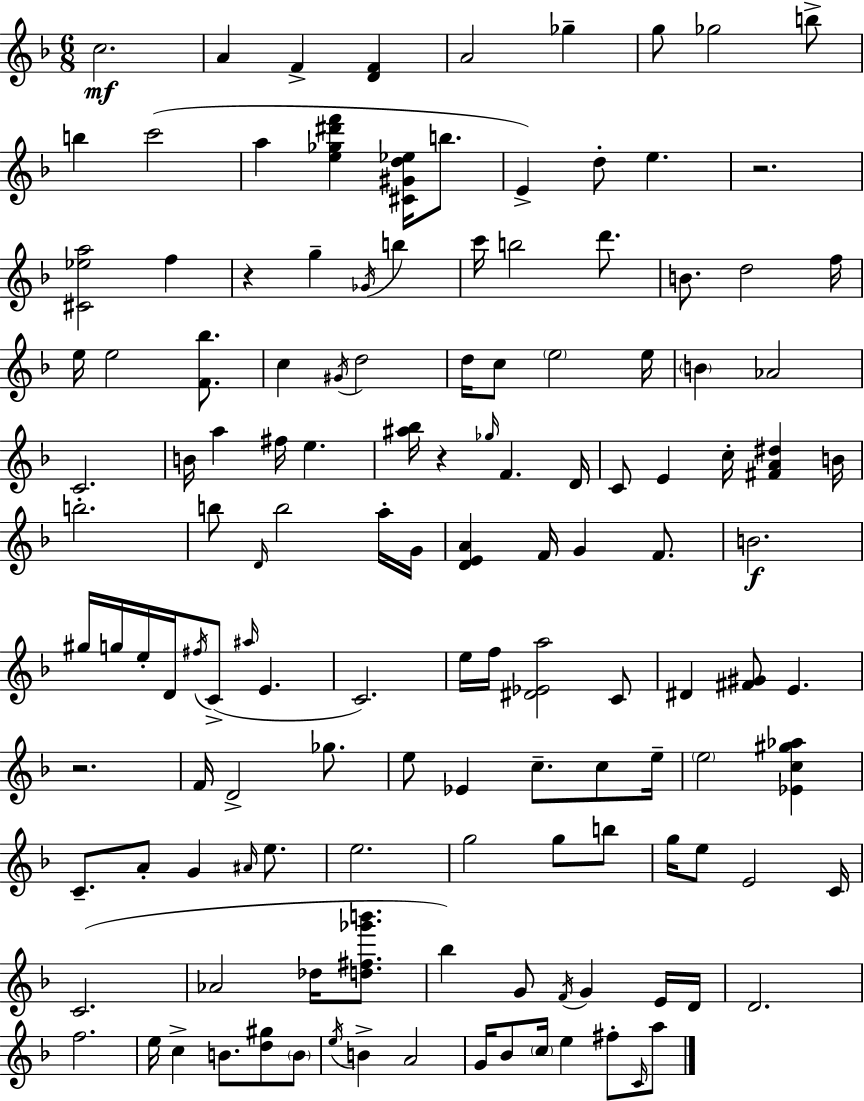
X:1
T:
M:6/8
L:1/8
K:Dm
!mf!c6 | A2 !accent!F2 [DF]2 | A4 !tenuto!_g2 | g _g4 !accent!=b |
=b2 (c'4 | a2 [e_g^d'f']2 [^C^G=d_e]/2 =b3/2 | !accent!E2) .d e3 | z6 |
[^C_ea]4 f2 | z2 !tenuto!g2 {/_G/2} =b2 | c'/2 =b4 d'3/2 | =B3/2 d4 f/2 |
e/2 e4 [Fb]3/2 | c2 {/^G/2} d4 | d/2 c e4 e/2 | =B2 _A4 |
C6 | =B/2 a2 ^f/2 e3 | [^ab]/2 z2 {_g/2} F3 D/2 | C E2 .c/2 [^FA^d]2 =B/2 |
.=b6 | =b {D/2} =b4 .a/2 G/2 | [DEA]2 F/2 G2 F3/2 | !f!=B6 |
^g/2 =g/2 .e/2 D/2 {/^f/2} (!accent!C {^a/2} E3 | C6) | e/2 f/2 [^D_Ea]4 C | ^D2 [^F^G] E3 |
z6 | F/2 !accent!D4 _g3/2 | e _E2 !tenuto!c3/2 c !tenuto!=e/2 | e4 [_Ec^g_a]2 |
!tenuto!C3/2 .A G2 {^A/2} e3/2 | e6 | g4 g =b | g/2 e E4 C/2 |
(C6 | _A4 _d/2 [=d^f_g'=b']3/2 | b2) G {/F/2} G2 E/2 D/2 | D6 |
f6 | e/2 !accent!c2 =B3/2 [d^g] =B | {/e/2} !accent!=B2 A4 | G/2 B c/2 e2 .^f {C/2} a |]